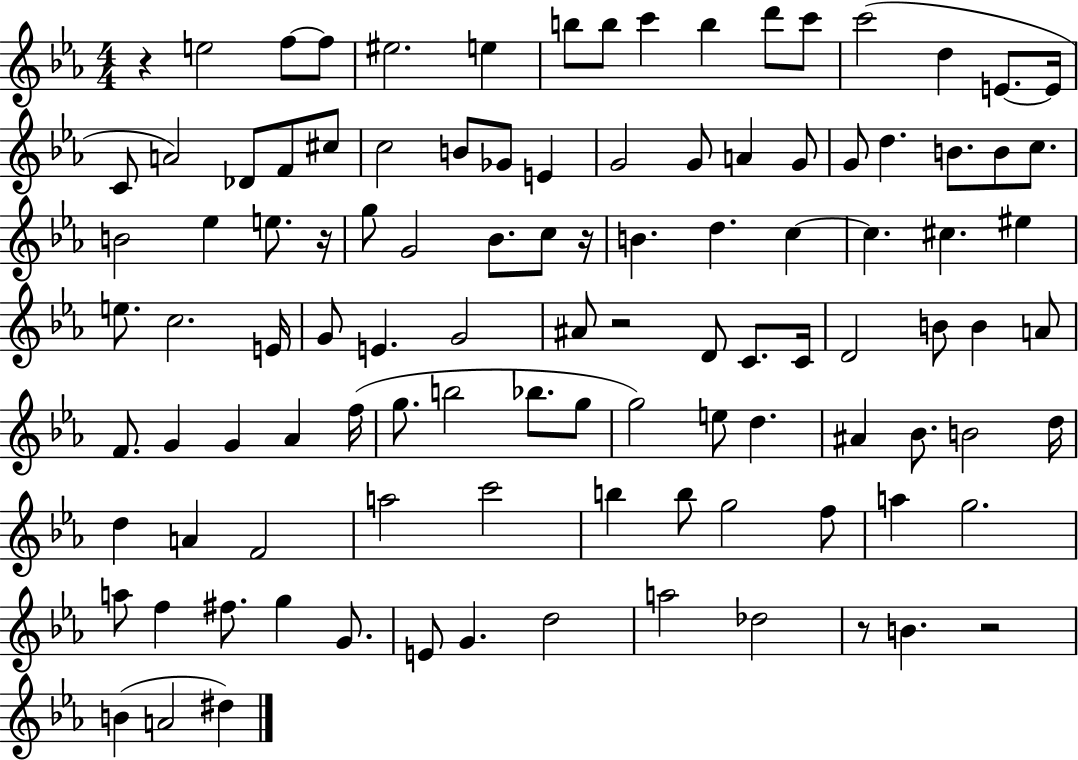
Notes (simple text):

R/q E5/h F5/e F5/e E#5/h. E5/q B5/e B5/e C6/q B5/q D6/e C6/e C6/h D5/q E4/e. E4/s C4/e A4/h Db4/e F4/e C#5/e C5/h B4/e Gb4/e E4/q G4/h G4/e A4/q G4/e G4/e D5/q. B4/e. B4/e C5/e. B4/h Eb5/q E5/e. R/s G5/e G4/h Bb4/e. C5/e R/s B4/q. D5/q. C5/q C5/q. C#5/q. E#5/q E5/e. C5/h. E4/s G4/e E4/q. G4/h A#4/e R/h D4/e C4/e. C4/s D4/h B4/e B4/q A4/e F4/e. G4/q G4/q Ab4/q F5/s G5/e. B5/h Bb5/e. G5/e G5/h E5/e D5/q. A#4/q Bb4/e. B4/h D5/s D5/q A4/q F4/h A5/h C6/h B5/q B5/e G5/h F5/e A5/q G5/h. A5/e F5/q F#5/e. G5/q G4/e. E4/e G4/q. D5/h A5/h Db5/h R/e B4/q. R/h B4/q A4/h D#5/q